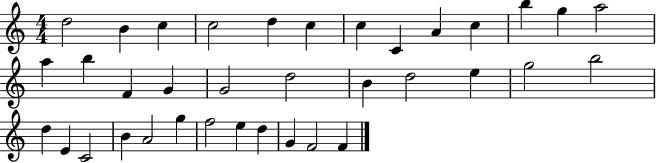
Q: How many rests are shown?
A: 0